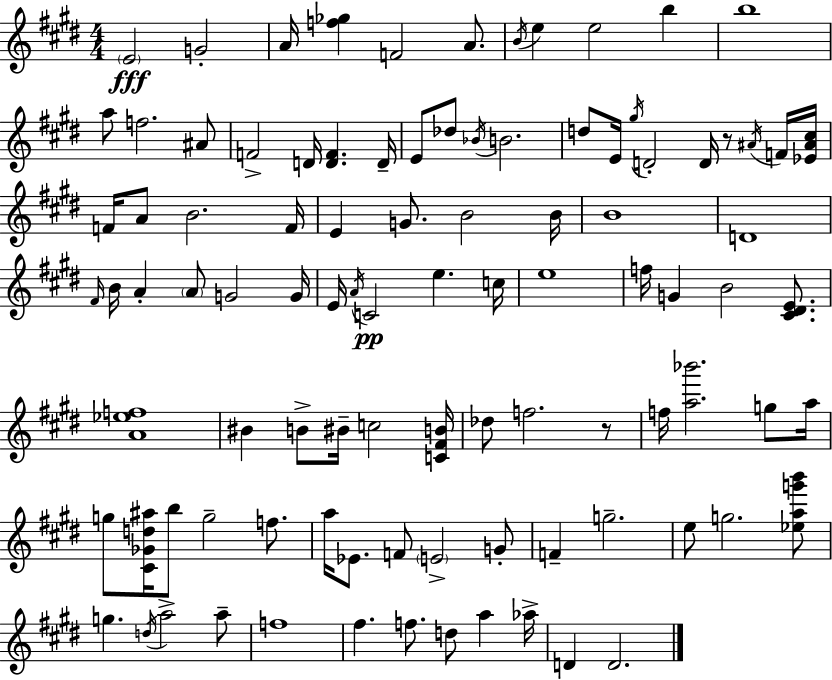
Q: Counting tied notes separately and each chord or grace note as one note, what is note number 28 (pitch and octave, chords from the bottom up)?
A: A#4